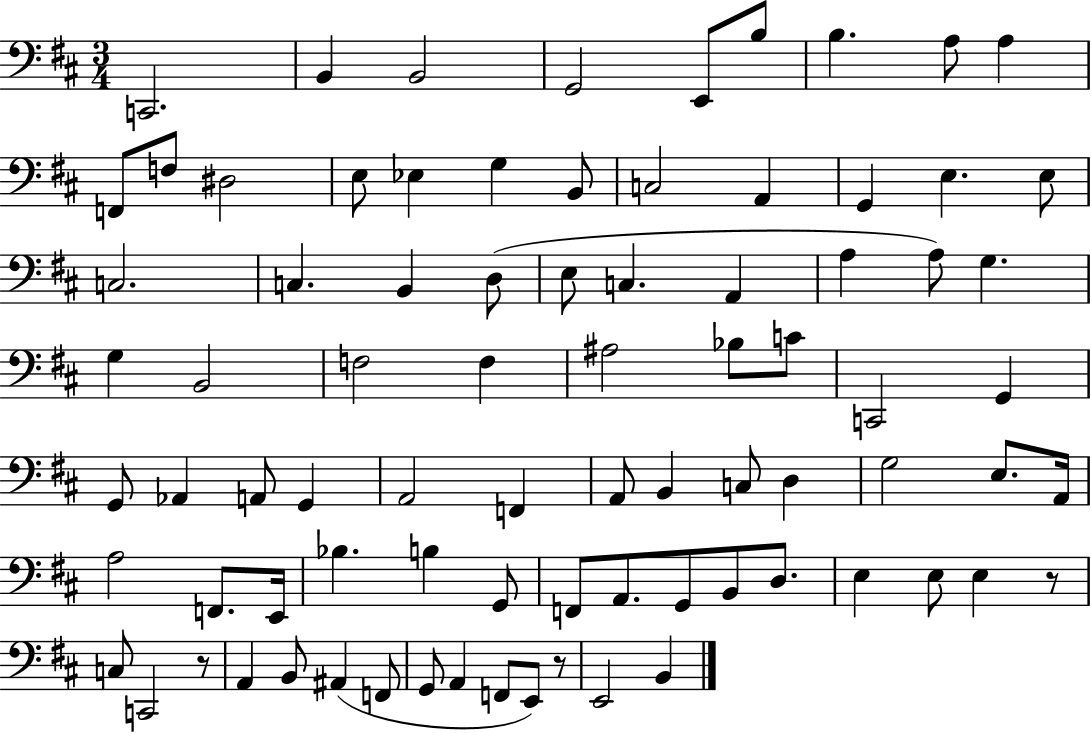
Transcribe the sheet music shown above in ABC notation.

X:1
T:
M:3/4
L:1/8
K:D clef=bass
=C,,6 | B,,2 B,,4 | G,,4 E,, B, | B,3 A, A,2 |
=F,, =F, ^D,4 | E, _E,2 G,2 B,, | =C,4 A,,2 | G,,2 E,3 E, |
=C,6 | =C,3 B,,2 (D, | E, =C,3 A,,2 | A,2 A,) G,3 |
G,2 B,,4 | =F,4 =F,2 | ^A,4 _B, =C | =C,,4 G,,2 |
G,, _A,,2 =A,, G,,2 | A,,4 =F,,2 | A,, B,,2 =C, D,2 | G,4 E,3/2 A,,/2 |
A,4 =F,,3/2 E,,/2 | _B,3 =B,2 G,, | =F,, A,,3/2 G,, B,, D,3/2 | E,2 E, E,2 z |
=C, =C,,4 z | A,,2 B,, (^A,,2 =F,, | G,, A,,2 =F,, E,,) z | E,,4 B,,2 |]